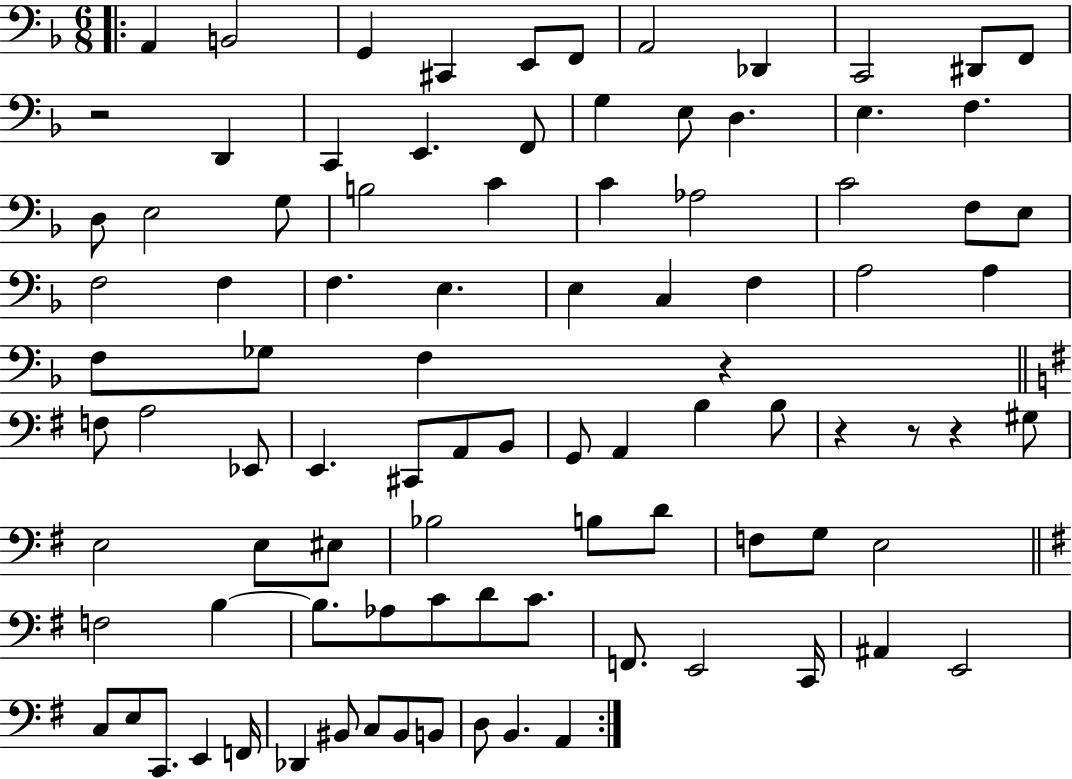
{
  \clef bass
  \numericTimeSignature
  \time 6/8
  \key f \major
  \repeat volta 2 { \bar ".|:" a,4 b,2 | g,4 cis,4 e,8 f,8 | a,2 des,4 | c,2 dis,8 f,8 | \break r2 d,4 | c,4 e,4. f,8 | g4 e8 d4. | e4. f4. | \break d8 e2 g8 | b2 c'4 | c'4 aes2 | c'2 f8 e8 | \break f2 f4 | f4. e4. | e4 c4 f4 | a2 a4 | \break f8 ges8 f4 r4 | \bar "||" \break \key g \major f8 a2 ees,8 | e,4. cis,8 a,8 b,8 | g,8 a,4 b4 b8 | r4 r8 r4 gis8 | \break e2 e8 eis8 | bes2 b8 d'8 | f8 g8 e2 | \bar "||" \break \key g \major f2 b4~ | b8. aes8 c'8 d'8 c'8. | f,8. e,2 c,16 | ais,4 e,2 | \break c8 e8 c,8. e,4 f,16 | des,4 bis,8 c8 bis,8 b,8 | d8 b,4. a,4 | }
}